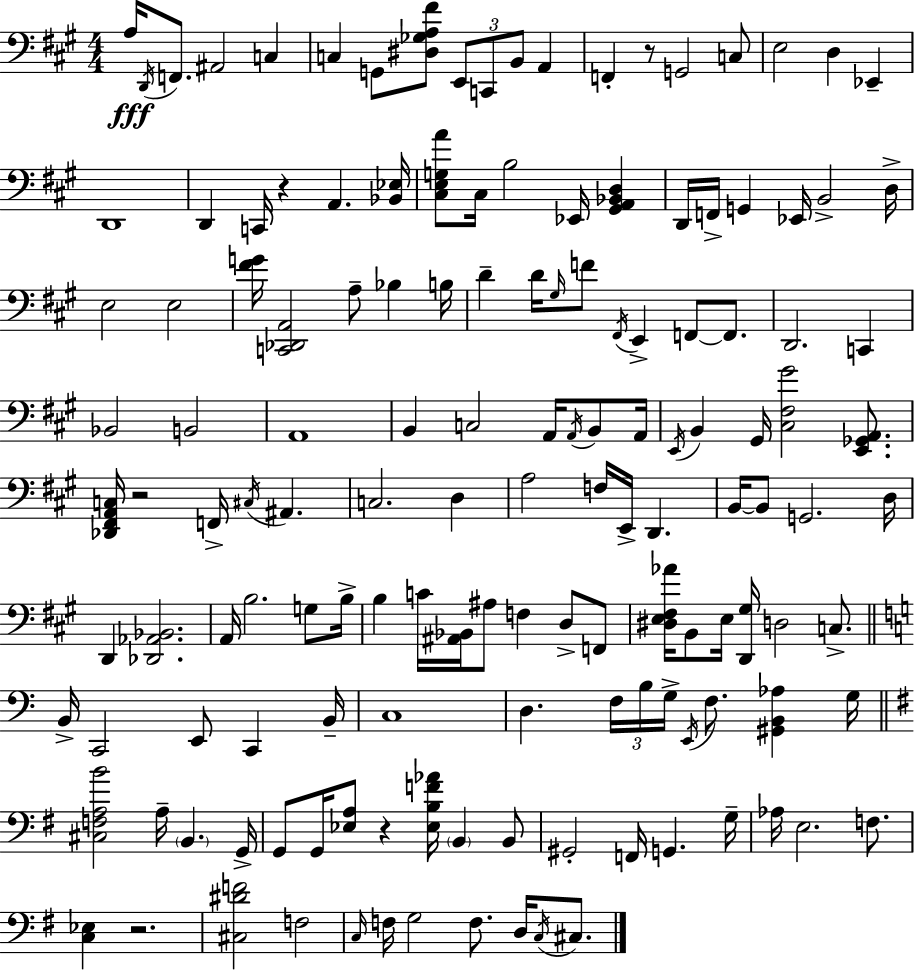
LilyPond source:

{
  \clef bass
  \numericTimeSignature
  \time 4/4
  \key a \major
  a16\fff \acciaccatura { d,16 } f,8. ais,2 c4 | c4 g,8 <dis ges a fis'>8 \tuplet 3/2 { e,8 c,8 b,8 } a,4 | f,4-. r8 g,2 c8 | e2 d4 ees,4-- | \break d,1 | d,4 c,16 r4 a,4. <bes, ees>16 | <cis e g a'>8 cis16 b2 ees,16 <gis, a, bes, d>4 | d,16 f,16-> g,4 ees,16 b,2-> d16-> | \break e2 e2 | <fis' g'>16 <c, des, a,>2 a8-- bes4 b16 | d'4-- d'16 \grace { gis16 } f'8 \acciaccatura { fis,16 } e,4-> f,8~ f,8. | d,2. c,4 | \break bes,2 b,2 | a,1 | b,4 c2 a,16 \acciaccatura { a,16 } b,8 a,16 | \acciaccatura { e,16 } b,4 gis,16 <cis fis gis'>2 <e, ges, a,>8. | \break <des, fis, a, c>16 r2 f,16-> \acciaccatura { cis16 } ais,4. | c2. d4 | a2 f16 e,16-> d,4. | b,16~ b,8 g,2. d16 | \break d,4 <des, aes, bes,>2. | a,16 b2. g8 b16-> | b4 c'16 <ais, bes,>16 ais8 f4 d8-> f,8 | <dis e fis aes'>16 b,8 e16 <d, gis>16 d2 c8.-> | \break \bar "||" \break \key c \major b,16-> c,2 e,8 c,4 b,16-- | c1 | d4. \tuplet 3/2 { f16 b16 g16-> } \acciaccatura { e,16 } f8. <gis, b, aes>4 g16 | \bar "||" \break \key g \major <cis f a b'>2 a16-- \parenthesize b,4. g,16-> | g,8 g,16 <ees a>8 r4 <ees b f' aes'>16 \parenthesize b,4 b,8 | gis,2-. f,16 g,4. g16-- | aes16 e2. f8. | \break <c ees>4 r2. | <cis dis' f'>2 f2 | \grace { c16 } f16 g2 f8. d16 \acciaccatura { c16 } cis8. | \bar "|."
}